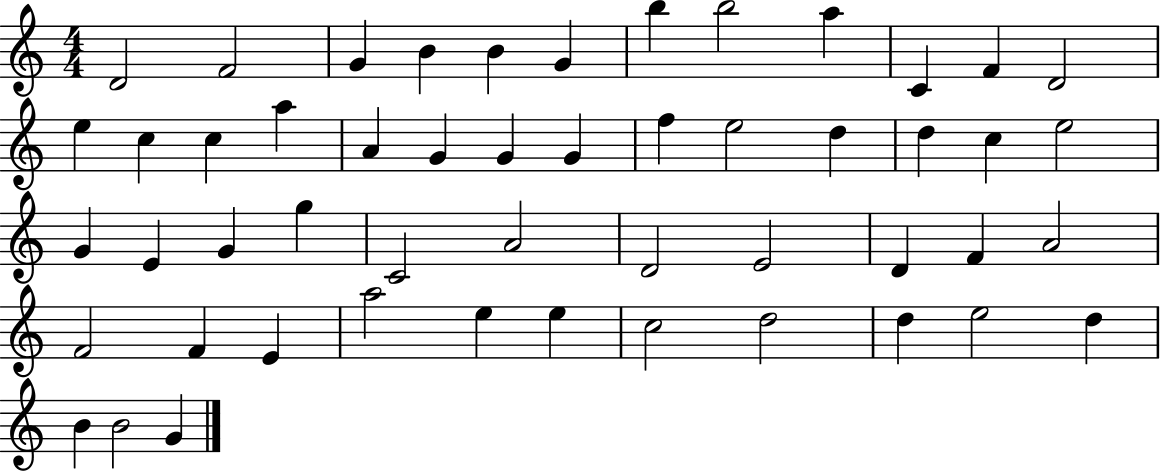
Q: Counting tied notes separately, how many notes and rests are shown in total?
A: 51